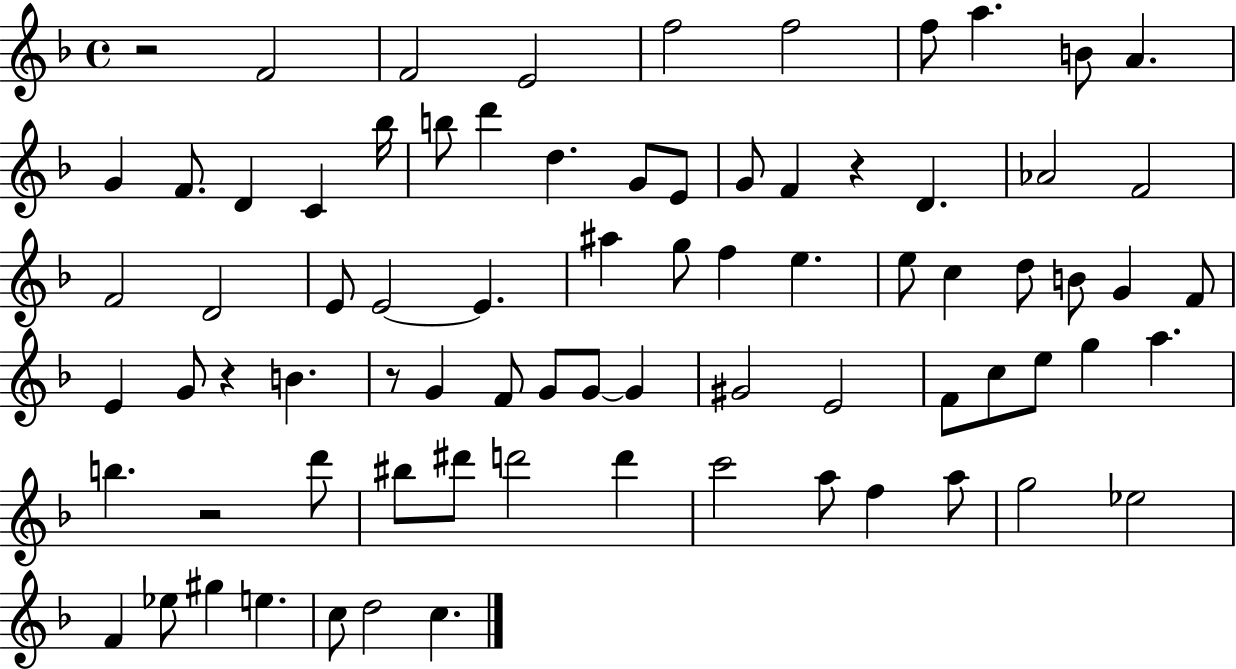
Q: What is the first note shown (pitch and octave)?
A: F4